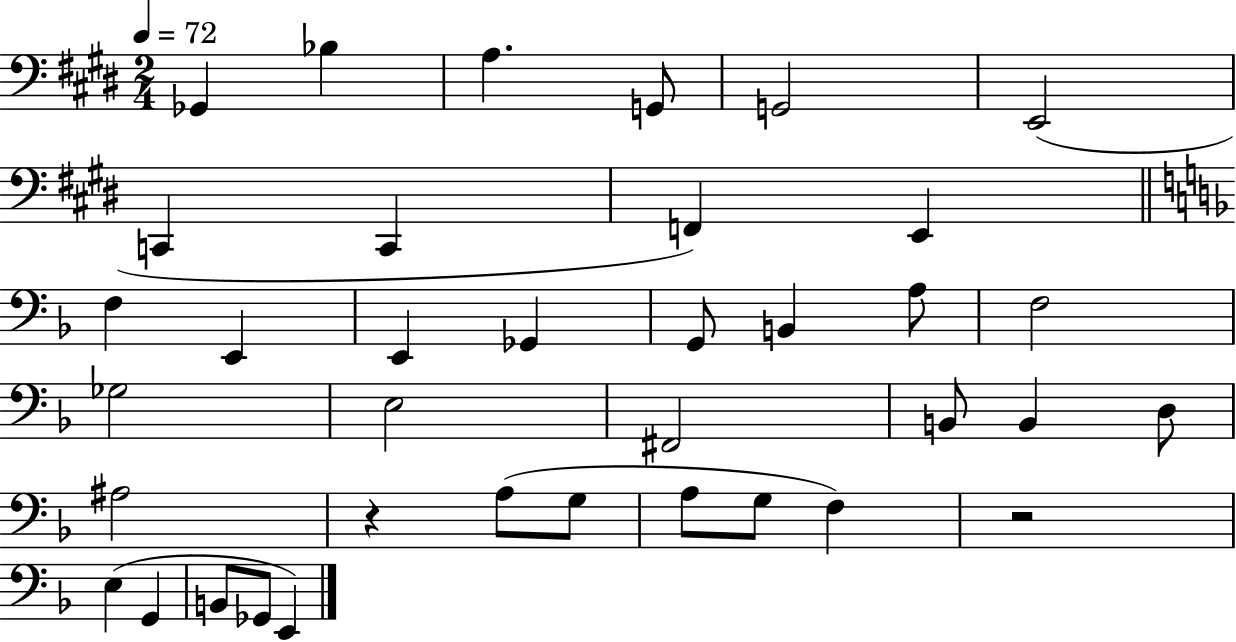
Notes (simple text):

Gb2/q Bb3/q A3/q. G2/e G2/h E2/h C2/q C2/q F2/q E2/q F3/q E2/q E2/q Gb2/q G2/e B2/q A3/e F3/h Gb3/h E3/h F#2/h B2/e B2/q D3/e A#3/h R/q A3/e G3/e A3/e G3/e F3/q R/h E3/q G2/q B2/e Gb2/e E2/q